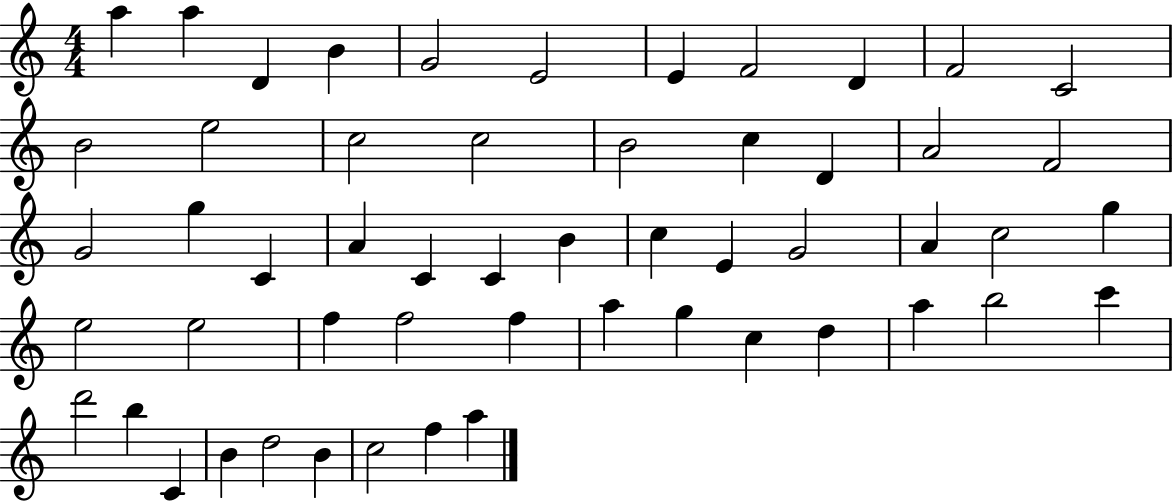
X:1
T:
M:4/4
L:1/8
K:C
a2 a2 D2 B2 | G4 E4 | E2 F4 D2 | F4 C4 |
B4 e4 | c4 c4 | B4 c2 D2 | A4 F4 |
G4 g2 C2 | A2 C2 C2 B2 | c2 E2 G4 | A2 c4 g2 |
e4 e4 | f2 f4 f2 | a2 g2 c2 d2 | a2 b4 c'2 |
d'4 b2 C2 | B2 d4 B2 | c4 f2 a2 |]